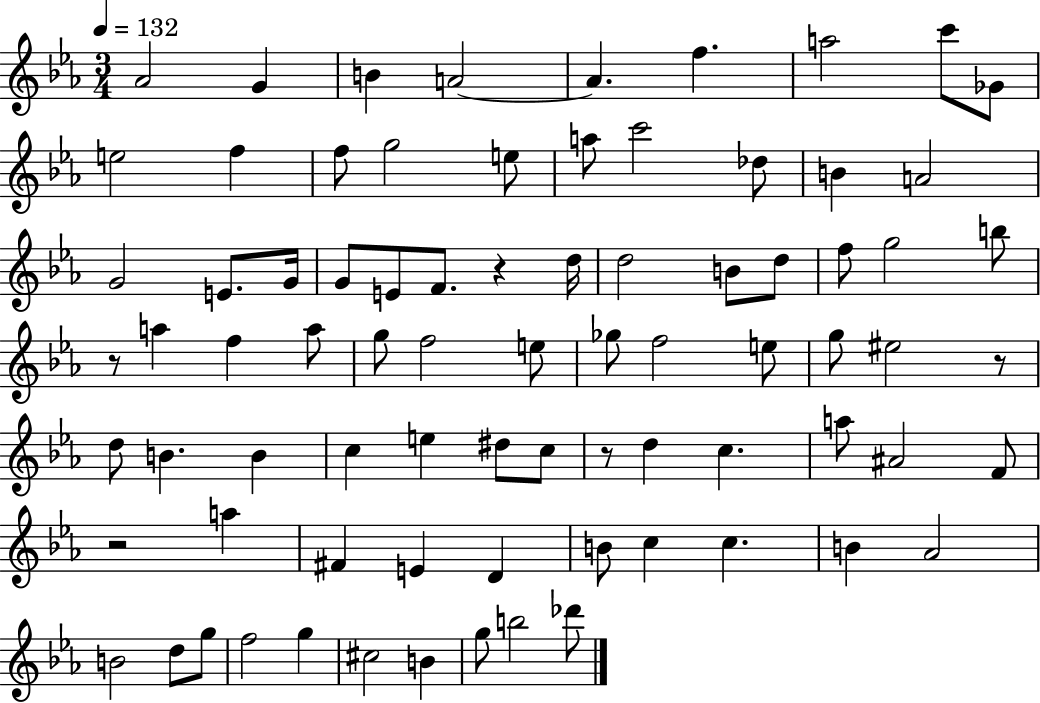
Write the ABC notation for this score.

X:1
T:
M:3/4
L:1/8
Q:1/4=132
K:Eb
A4 G2 | =B2 =A4- | =A3 f3 | =a4 c' _G |
=e4 f2 | f g4 =e | =a c'4 _d | =B2 =A4 |
G4 =E3/2 G/2 | G =E F3/2 z2 d/2 | d4 =B d | f g4 =b |
z =a2 f2 =a | g f4 =e | _g f4 =e | g ^e4 z |
d =B3 =B2 | c2 =e2 ^d c | z d2 c3 | =a ^A4 F |
z4 =a2 | ^F2 =E2 D2 | =B c2 c3 | =B2 A4 |
=B4 d g | f4 g2 | ^c4 =B2 | g =b4 _d' |]